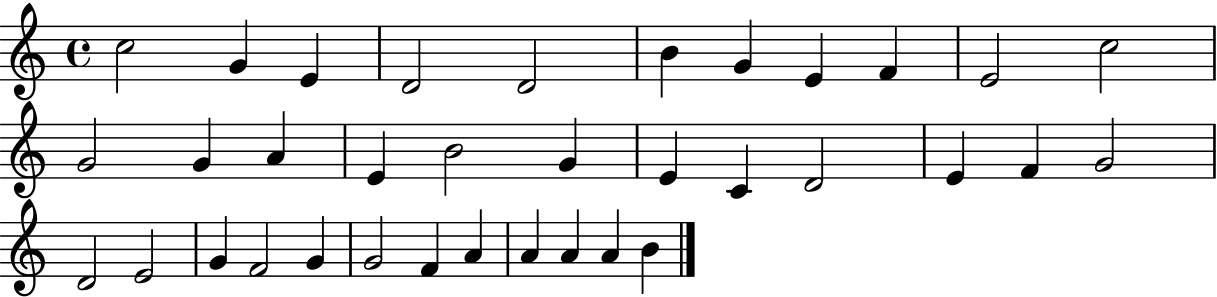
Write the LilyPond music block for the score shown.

{
  \clef treble
  \time 4/4
  \defaultTimeSignature
  \key c \major
  c''2 g'4 e'4 | d'2 d'2 | b'4 g'4 e'4 f'4 | e'2 c''2 | \break g'2 g'4 a'4 | e'4 b'2 g'4 | e'4 c'4 d'2 | e'4 f'4 g'2 | \break d'2 e'2 | g'4 f'2 g'4 | g'2 f'4 a'4 | a'4 a'4 a'4 b'4 | \break \bar "|."
}